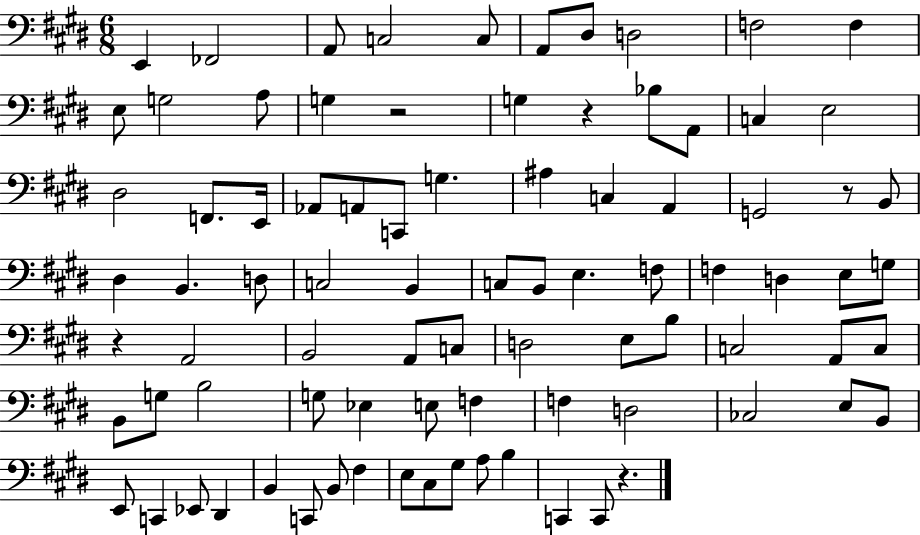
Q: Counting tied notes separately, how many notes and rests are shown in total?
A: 86